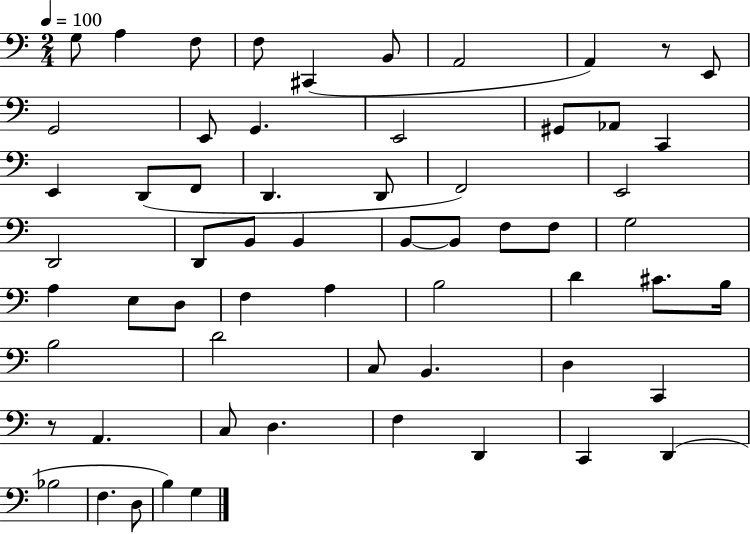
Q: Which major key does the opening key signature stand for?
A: C major